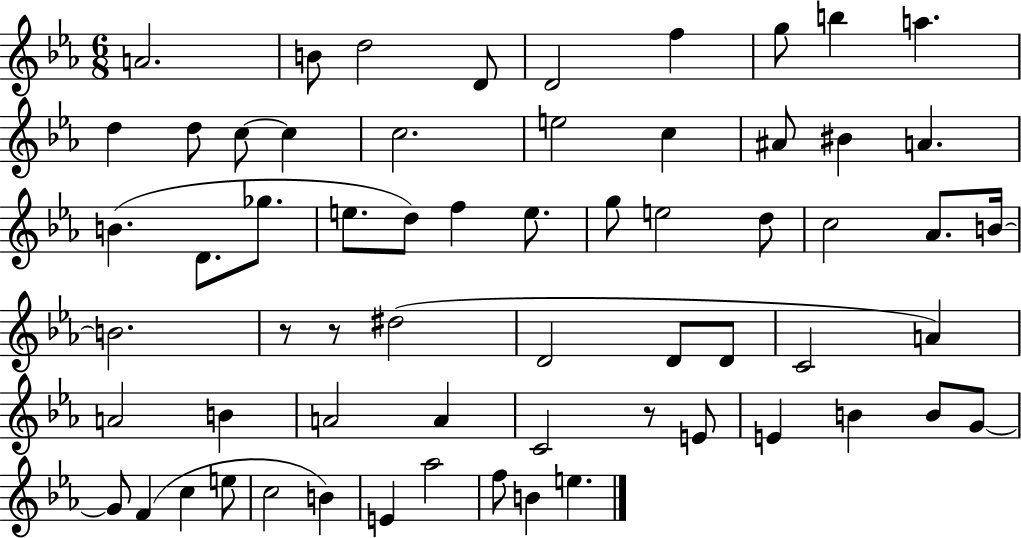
{
  \clef treble
  \numericTimeSignature
  \time 6/8
  \key ees \major
  a'2. | b'8 d''2 d'8 | d'2 f''4 | g''8 b''4 a''4. | \break d''4 d''8 c''8~ c''4 | c''2. | e''2 c''4 | ais'8 bis'4 a'4. | \break b'4.( d'8. ges''8. | e''8. d''8) f''4 e''8. | g''8 e''2 d''8 | c''2 aes'8. b'16~ | \break b'2. | r8 r8 dis''2( | d'2 d'8 d'8 | c'2 a'4) | \break a'2 b'4 | a'2 a'4 | c'2 r8 e'8 | e'4 b'4 b'8 g'8~ | \break g'8 f'4( c''4 e''8 | c''2 b'4) | e'4 aes''2 | f''8 b'4 e''4. | \break \bar "|."
}